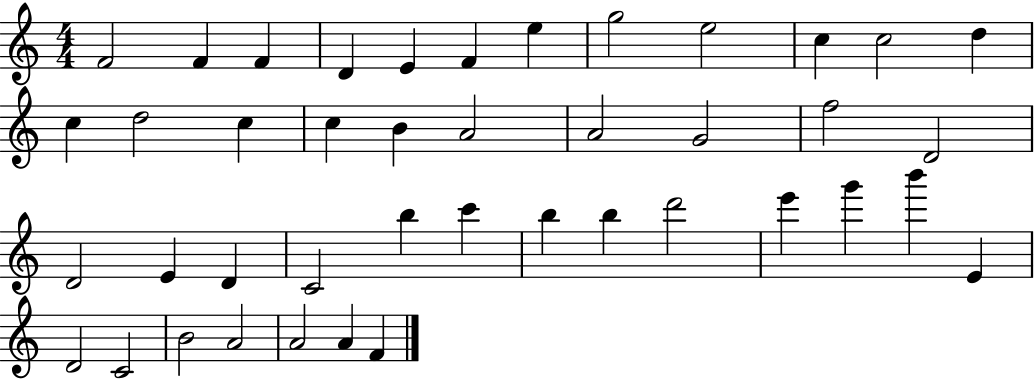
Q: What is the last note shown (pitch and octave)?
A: F4